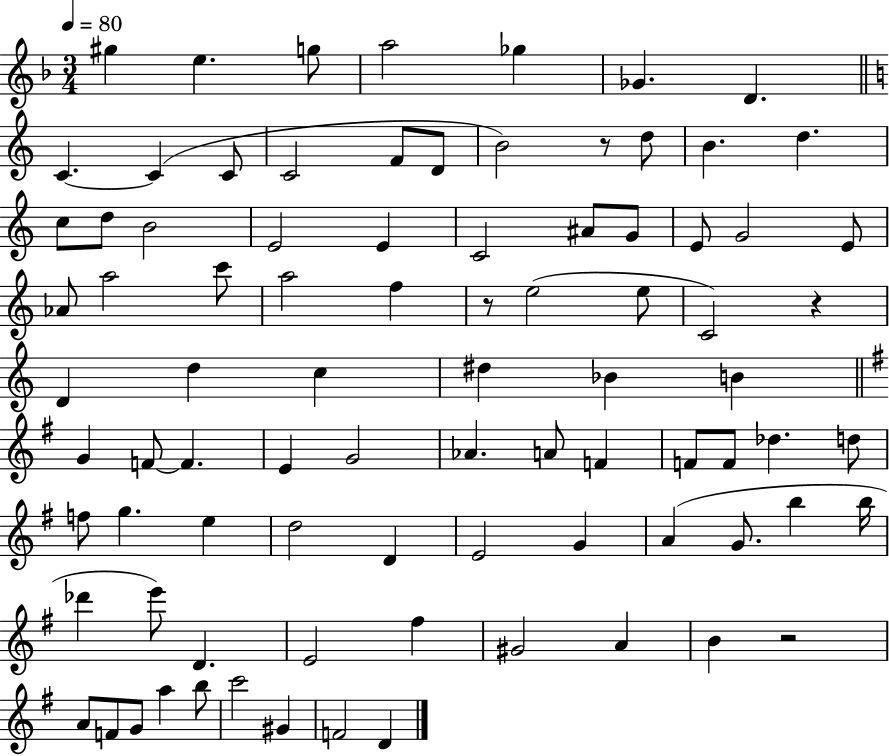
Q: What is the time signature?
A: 3/4